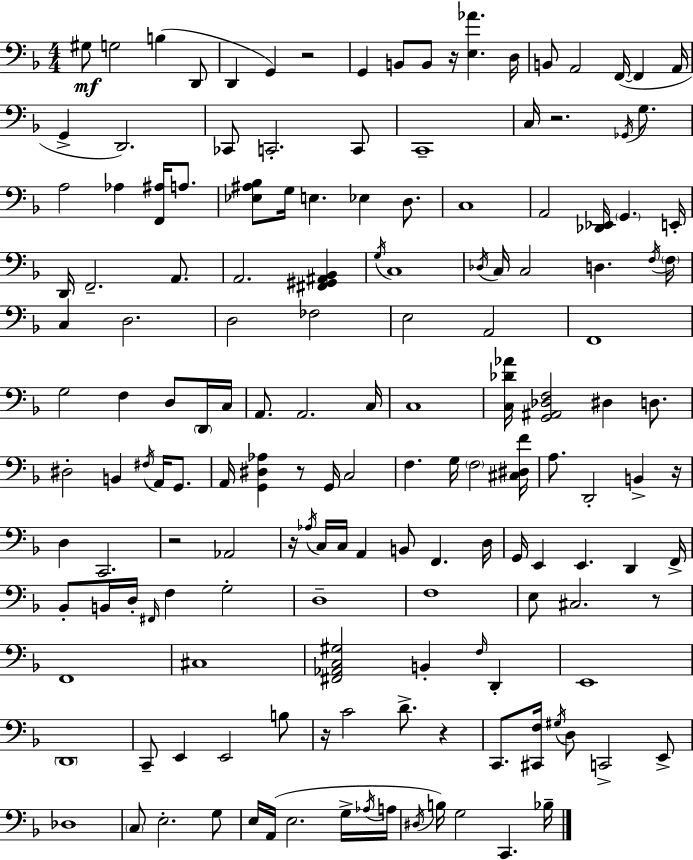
G#3/e G3/h B3/q D2/e D2/q G2/q R/h G2/q B2/e B2/e R/s [E3,Ab4]/q. D3/s B2/e A2/h F2/s F2/q A2/s G2/q D2/h. Cb2/e C2/h. C2/e C2/w C3/s R/h. {Gb2/s} G3/e. A3/h Ab3/q [F2,A#3]/s A3/e. [Eb3,A#3,Bb3]/e G3/s E3/q. Eb3/q D3/e. C3/w A2/h [Db2,Eb2]/s G2/q. E2/s D2/s F2/h. A2/e. A2/h. [F#2,G#2,A#2,Bb2]/q {G3/s} C3/w {Db3/s} C3/s C3/h D3/q. {F3/s} F3/s C3/q D3/h. D3/h Fb3/h E3/h A2/h F2/w G3/h F3/q D3/e D2/s C3/s A2/e. A2/h. C3/s C3/w [C3,Db4,Ab4]/s [G2,A#2,Db3,F3]/h D#3/q D3/e. D#3/h B2/q {F#3/s} A2/s G2/e. A2/s [G2,D#3,Ab3]/q R/e G2/s C3/h F3/q. G3/s F3/h [C#3,D#3,F4]/s A3/e. D2/h B2/q R/s D3/q C2/h. R/h Ab2/h R/s {Ab3/s} C3/s C3/s A2/q B2/e F2/q. D3/s G2/s E2/q E2/q. D2/q F2/s Bb2/e B2/s D3/s {F#2/s} F3/q G3/h D3/w F3/w E3/e C#3/h. R/e F2/w C#3/w [F#2,Ab2,C3,G#3]/h B2/q {F3/s} D2/q E2/w D2/w C2/e E2/q E2/h B3/e R/s C4/h D4/e. R/q C2/e. [C#2,F3]/s {G#3/s} D3/e C2/h E2/e Db3/w C3/e E3/h. G3/e E3/s A2/s E3/h. G3/s {Ab3/s} A3/s {D#3/s} B3/s G3/h C2/q. Bb3/s